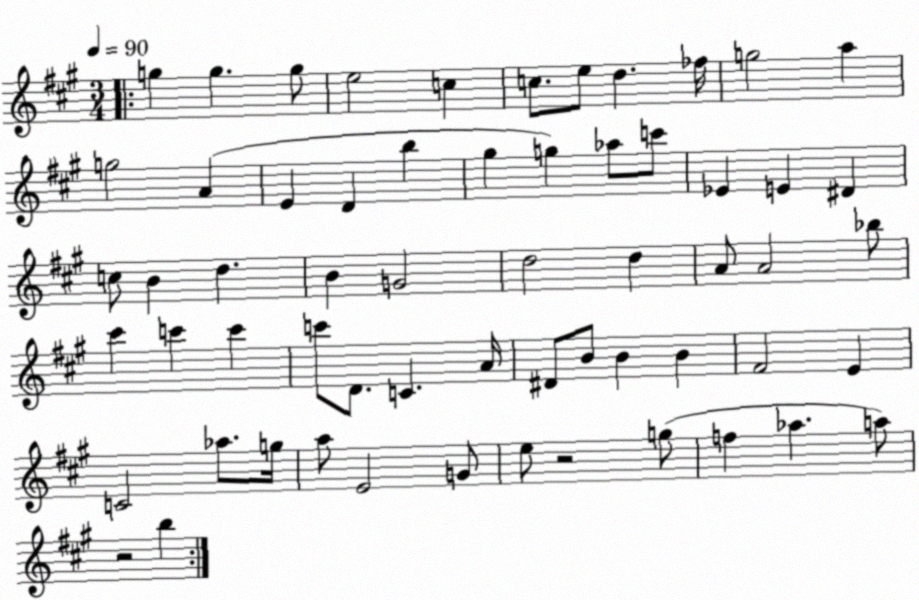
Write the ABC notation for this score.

X:1
T:
M:3/4
L:1/8
Q:1/4=90
K:A
|: =g2 =g3 =g | e4 =c2 | =c3/2 e d3 _f/2 | =g4 a2 |
=g4 (A2 | E2 D2 b2 | g2 =g2) _a =c' | _E2 =E2 ^D2 |
=c B2 d3 | B2 =G4 | d4 d2 | A A4 _b |
c'2 =c'2 =c'2 | =c' D3/2 =C3 A/2 | ^D B B2 B2 | F4 E2 |
=C4 _a3/2 =g/2 | a E4 =G | e z4 (=g | =f2 _a3 =a) |
z4 b2 :|